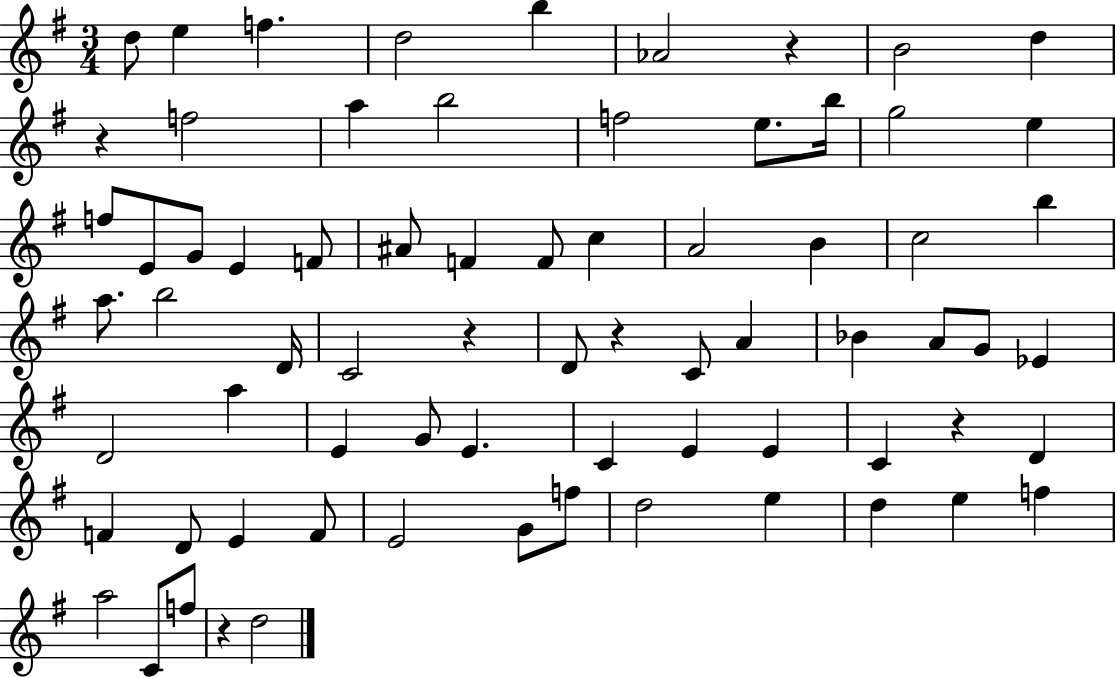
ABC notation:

X:1
T:
M:3/4
L:1/8
K:G
d e2 =f3 | d4 b2 | _A4 z2 | B4 d2 |
z2 =f4 | a2 b4 | =f4 e3/2 b/2 | g4 e2 |
=f E G E2 =F | ^A =F2 =F c2 | A4 B2 | c4 b2 |
a3/2 b4 D/2 | C4 z2 | D z2 C A2 | _B2 A G _E2 |
D4 a2 | E2 G E3 | C2 E2 E2 | C2 z2 D2 |
=F2 D E2 =F | E4 G =f | d4 e2 | d2 e2 =f2 |
a4 C =f | z2 d4 |]